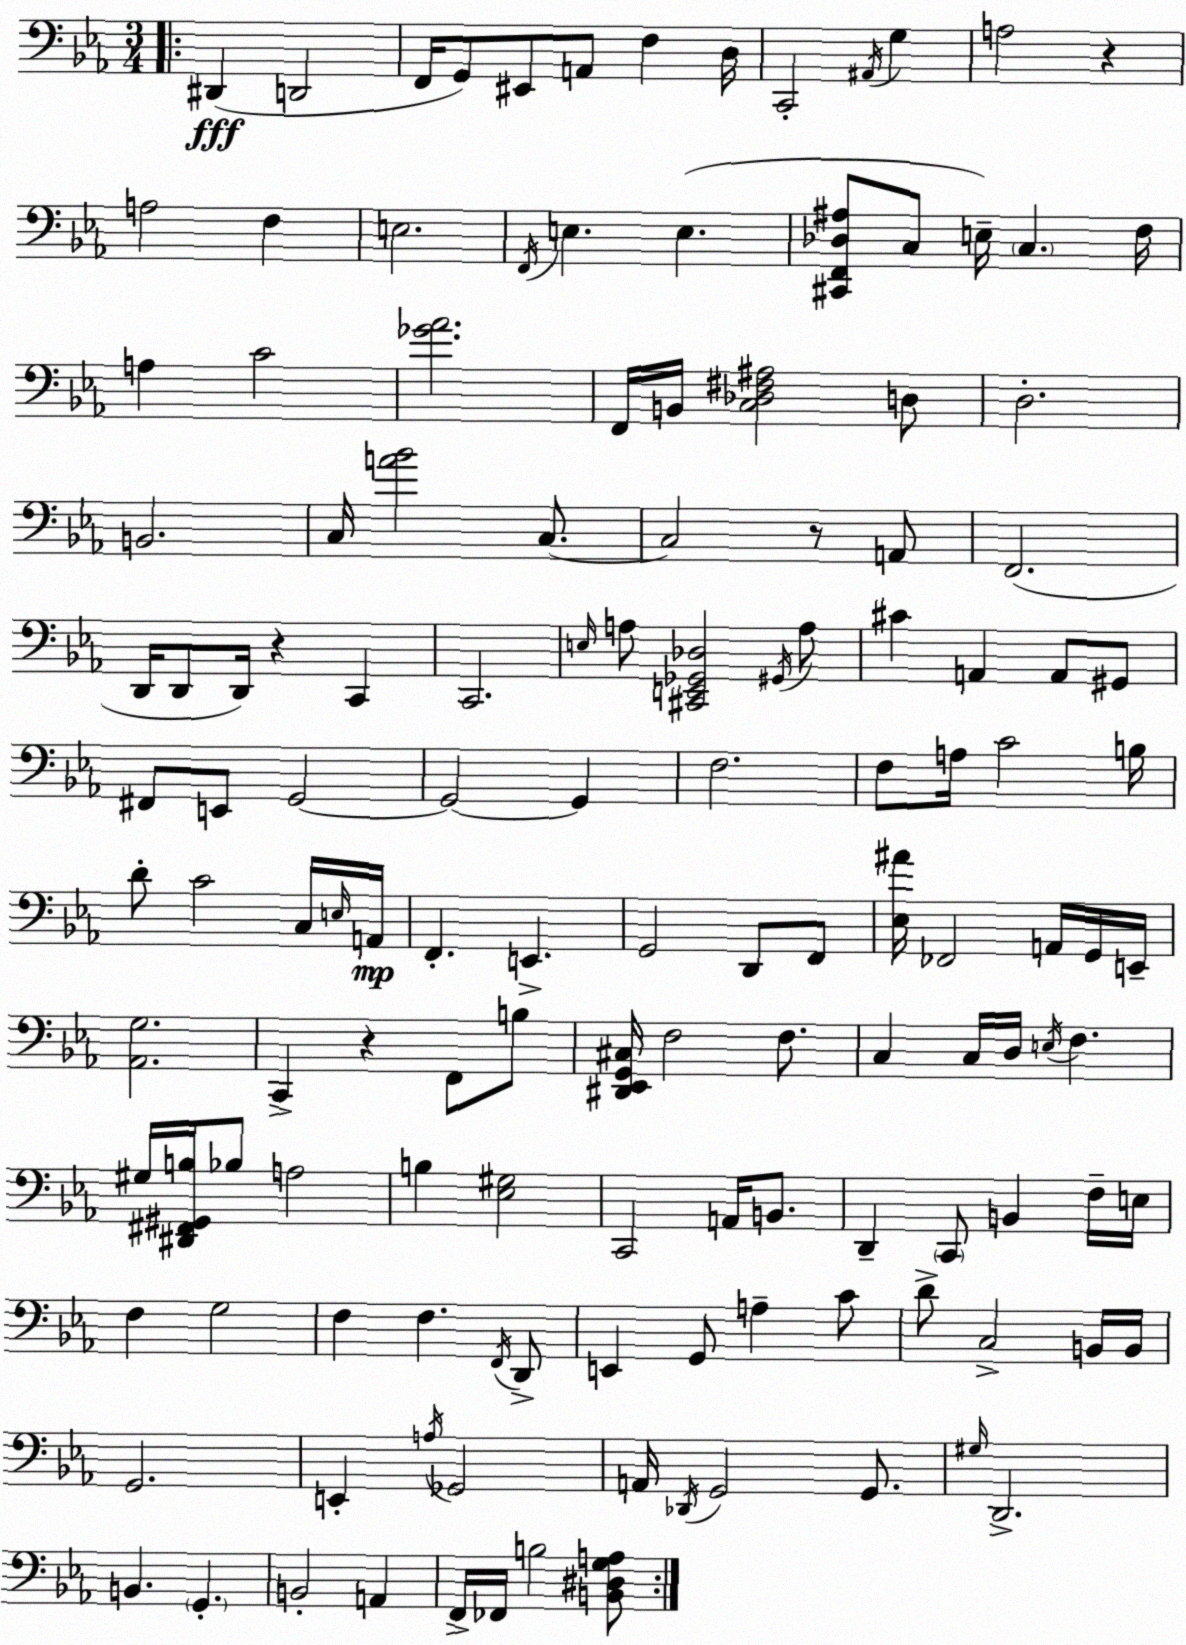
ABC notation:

X:1
T:
M:3/4
L:1/8
K:Cm clef=bass
|: (!fff!^D,,2 =D,,4 | F,,/2 G,,) ^E,, =A,, F,2 D,/2 | .C,,4 {/^A,,/2} G,2 | =A,4 z2 |
=A,4 F,2 | =E,6 | {/F,,/2} =E,3 (=E,3 | [^C,,F,,_D,^A,] =C, !tenuto!=E,/2) =C,3 F,/2 |
=A,2 C4 | [_GA]6 | F,,/2 =B,,/2 [C,_D,^F,^A,]4 =D, | .D,6 |
=B,,6 | C,/2 [=AB]4 C,3/2- | C,4 z =A,, | (F,,6 |
D,,/2 D,, D,,/2) z2 C,,2 | C,,6 | {=E,/2} =A, [^C,,=E,,_G,,_D,]4 {/^G,,/2} =A, | ^C2 =A,,2 =A,, ^G,, |
^F,, =E,, G,,4- | G,,4- G,,2 | F,6 | F, =A,/2 C4 =B,/2 |
.D C4 C,/2 {=E,/2} !mp!=A,,/2 | .F,,3 !accent!=E,,3 | G,,4 D,, F,, | [E,^A]/2 _F,,4 =A,,/2 G,,/2 !tenuto!=E,,/2 |
[A,,G,]6 | !accent!C,,2 z2 F,, =B, | [^D,,E,,G,,^C,]/2 F,4 F,3/2 | C,2 C,/2 D,/2 {/=E,/2} F,3 |
^G,/2 [^D,,^F,,^G,,=B,]/2 _B, =A,4 | =B,2 [E,^G,]4 | C,,4 =A,,/2 =B,,3/2 | !tenuto!D,,2 C,, =B,,2 !tenuto!F,/2 =E,/2 |
F,2 G,4 | F,2 F,3 {/F,,/2} !accent!D,, | =E,,2 G,, !tenuto!=A,2 C | !accent!D !accent!C,4 =B,,/2 =B,,/2 |
G,,6 | .=E,,2 {/=A,/2} _G,,4 | =A,,/2 {/_D,,/2} G,,4 G,,3/2 | {^G,/2} !accent!D,,6 |
=B,,3 .G,,3 | .=B,,4 =A,,2 | !accent!F,,/2 _F,,/2 =B,4 [=B,,^D,G,=A,] :|